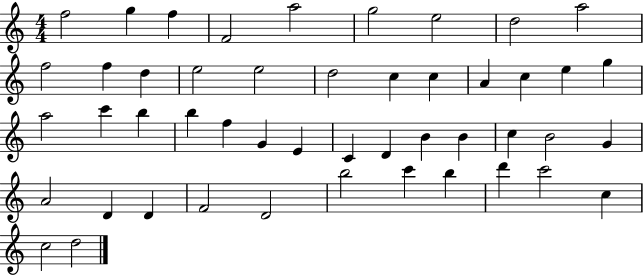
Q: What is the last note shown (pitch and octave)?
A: D5